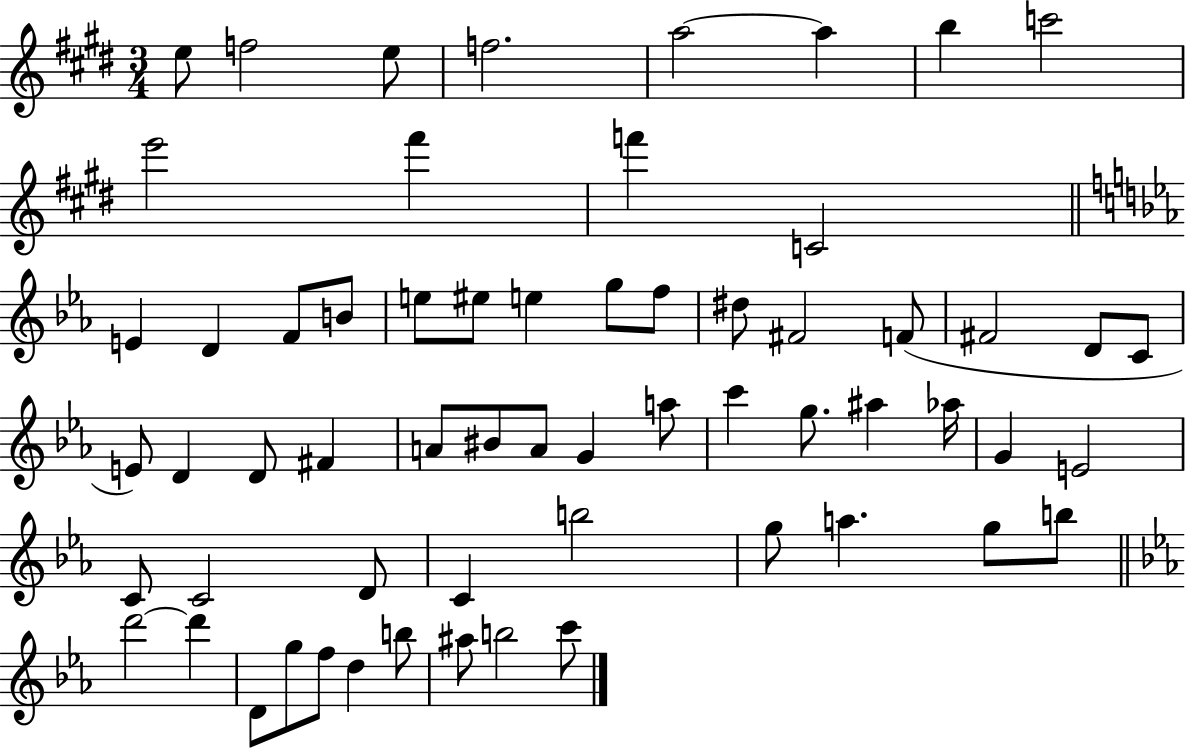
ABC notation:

X:1
T:
M:3/4
L:1/8
K:E
e =f4 e | =f6 | a4- a2 | b2 =c'4 |
e'4 f'2 | =f'2 =C4 ||
K:Eb
=E2 D2 F =B | =e ^e =e2 g f | ^d ^F4 (=F | ^F4 D C |
=E) D2 D ^F2 | =A ^B =A G2 =a | c'2 g3/2 ^a2 _a/2 | G2 =E4 |
C C4 D | C2 =b4 | g =a3 g =b ||
K:Cm
d'4- d'2 | D g f d2 =b | ^a =b4 c' |]